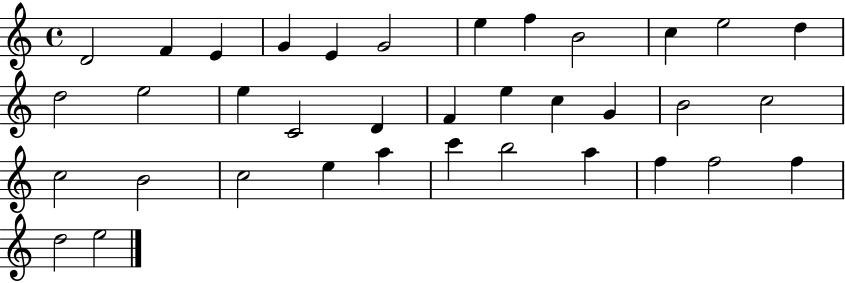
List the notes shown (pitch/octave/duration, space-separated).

D4/h F4/q E4/q G4/q E4/q G4/h E5/q F5/q B4/h C5/q E5/h D5/q D5/h E5/h E5/q C4/h D4/q F4/q E5/q C5/q G4/q B4/h C5/h C5/h B4/h C5/h E5/q A5/q C6/q B5/h A5/q F5/q F5/h F5/q D5/h E5/h